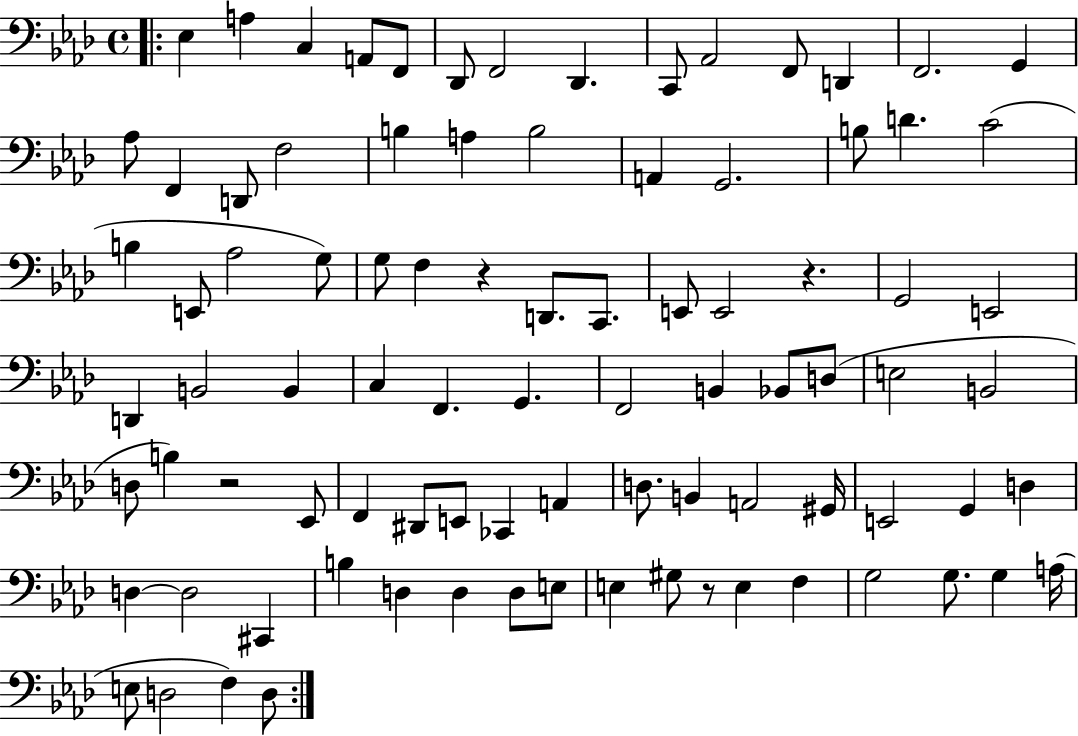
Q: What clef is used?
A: bass